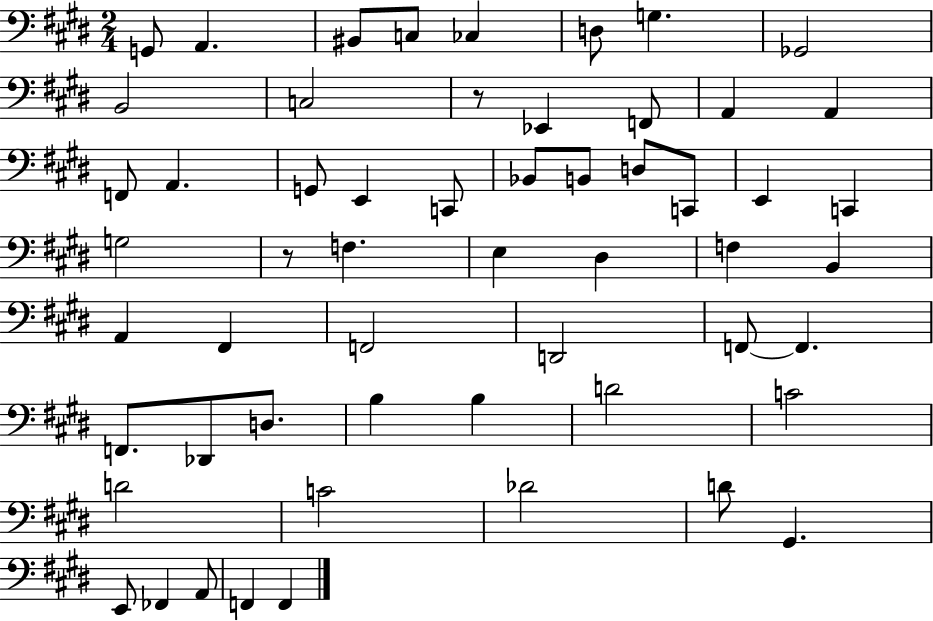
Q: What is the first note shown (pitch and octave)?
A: G2